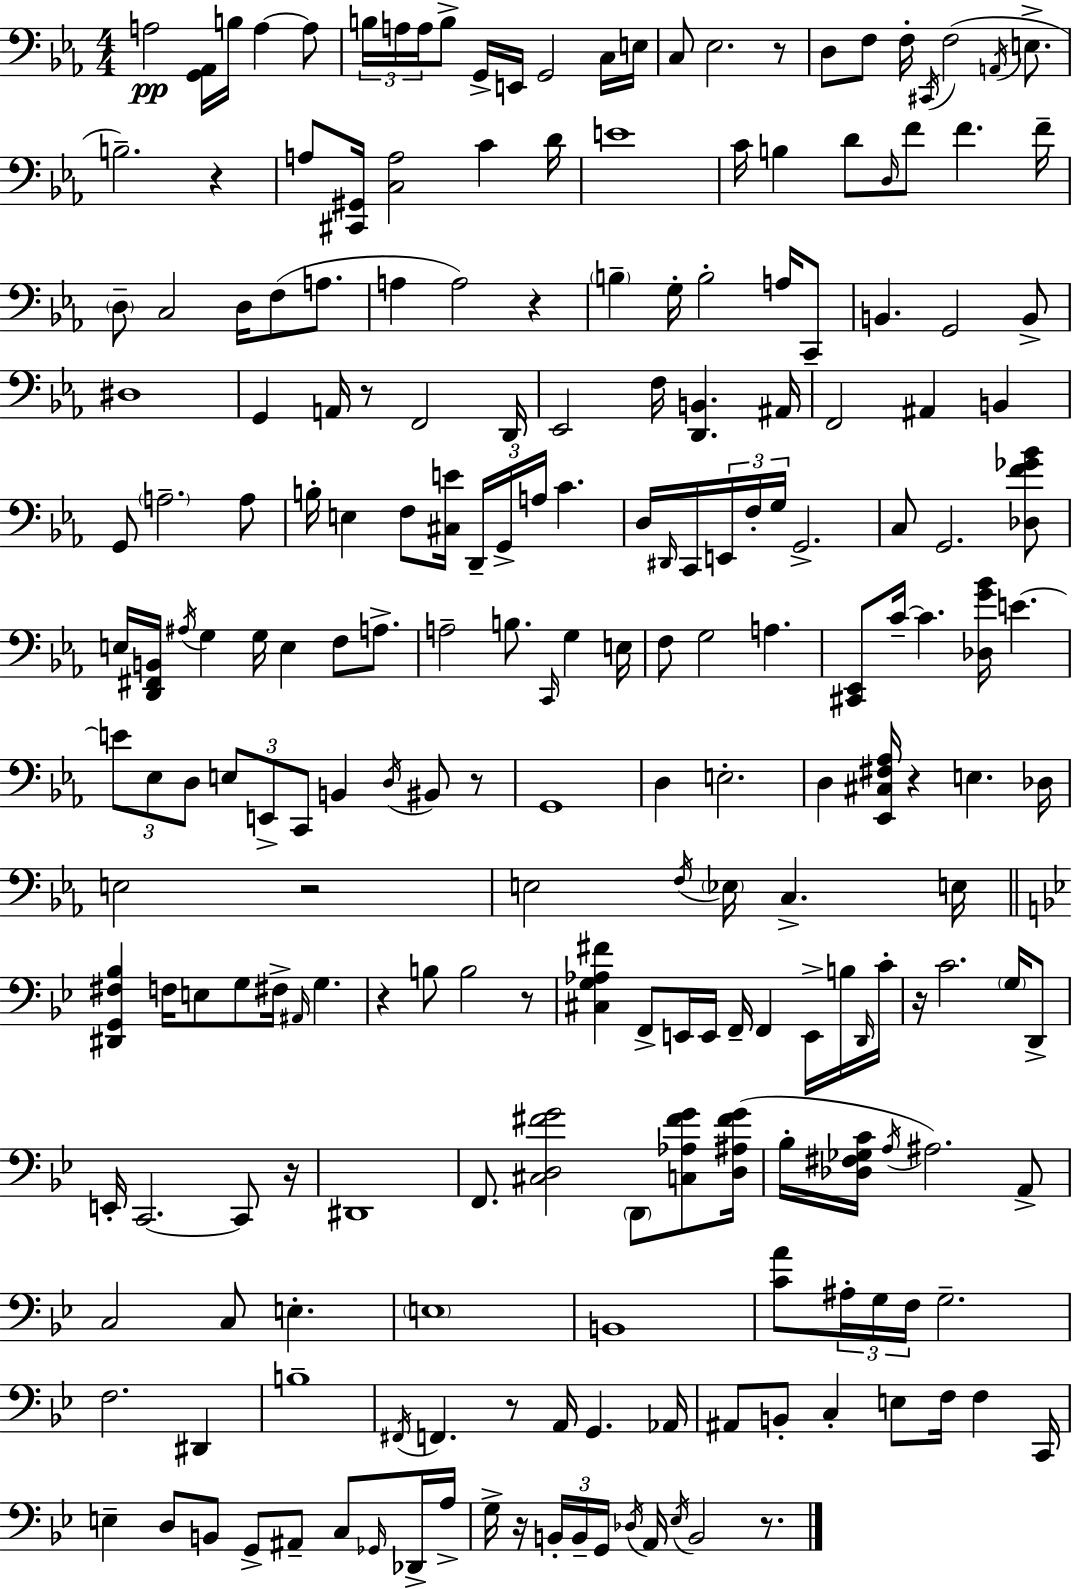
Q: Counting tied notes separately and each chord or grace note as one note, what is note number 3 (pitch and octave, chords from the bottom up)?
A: B3